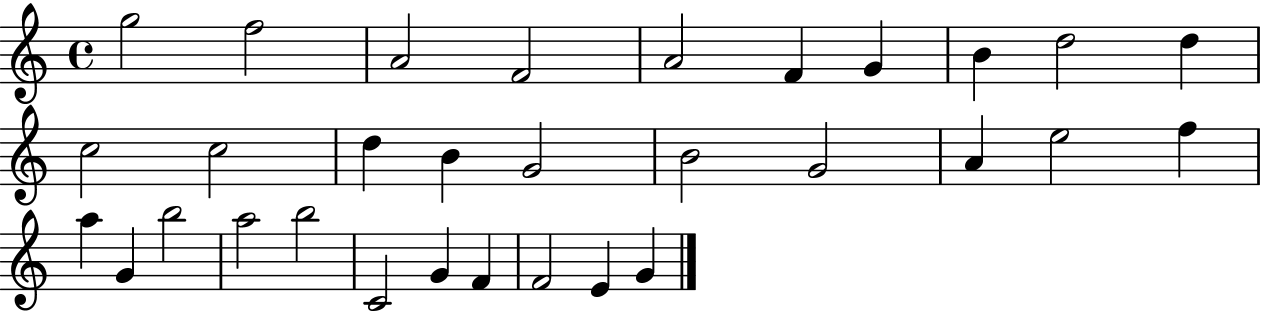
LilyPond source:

{
  \clef treble
  \time 4/4
  \defaultTimeSignature
  \key c \major
  g''2 f''2 | a'2 f'2 | a'2 f'4 g'4 | b'4 d''2 d''4 | \break c''2 c''2 | d''4 b'4 g'2 | b'2 g'2 | a'4 e''2 f''4 | \break a''4 g'4 b''2 | a''2 b''2 | c'2 g'4 f'4 | f'2 e'4 g'4 | \break \bar "|."
}